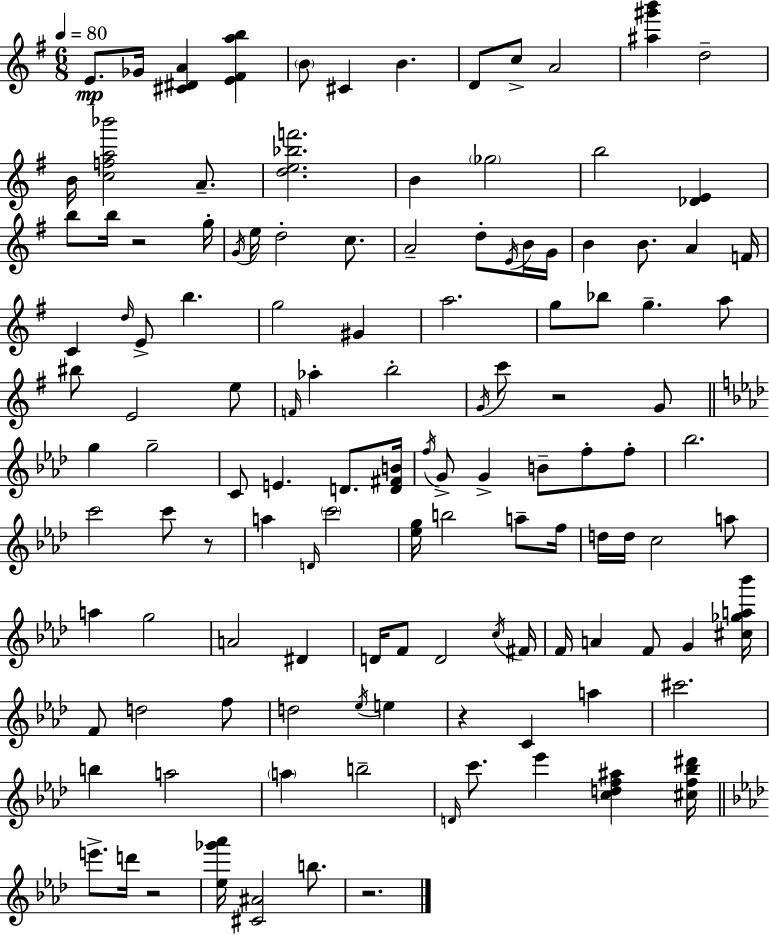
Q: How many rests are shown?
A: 6